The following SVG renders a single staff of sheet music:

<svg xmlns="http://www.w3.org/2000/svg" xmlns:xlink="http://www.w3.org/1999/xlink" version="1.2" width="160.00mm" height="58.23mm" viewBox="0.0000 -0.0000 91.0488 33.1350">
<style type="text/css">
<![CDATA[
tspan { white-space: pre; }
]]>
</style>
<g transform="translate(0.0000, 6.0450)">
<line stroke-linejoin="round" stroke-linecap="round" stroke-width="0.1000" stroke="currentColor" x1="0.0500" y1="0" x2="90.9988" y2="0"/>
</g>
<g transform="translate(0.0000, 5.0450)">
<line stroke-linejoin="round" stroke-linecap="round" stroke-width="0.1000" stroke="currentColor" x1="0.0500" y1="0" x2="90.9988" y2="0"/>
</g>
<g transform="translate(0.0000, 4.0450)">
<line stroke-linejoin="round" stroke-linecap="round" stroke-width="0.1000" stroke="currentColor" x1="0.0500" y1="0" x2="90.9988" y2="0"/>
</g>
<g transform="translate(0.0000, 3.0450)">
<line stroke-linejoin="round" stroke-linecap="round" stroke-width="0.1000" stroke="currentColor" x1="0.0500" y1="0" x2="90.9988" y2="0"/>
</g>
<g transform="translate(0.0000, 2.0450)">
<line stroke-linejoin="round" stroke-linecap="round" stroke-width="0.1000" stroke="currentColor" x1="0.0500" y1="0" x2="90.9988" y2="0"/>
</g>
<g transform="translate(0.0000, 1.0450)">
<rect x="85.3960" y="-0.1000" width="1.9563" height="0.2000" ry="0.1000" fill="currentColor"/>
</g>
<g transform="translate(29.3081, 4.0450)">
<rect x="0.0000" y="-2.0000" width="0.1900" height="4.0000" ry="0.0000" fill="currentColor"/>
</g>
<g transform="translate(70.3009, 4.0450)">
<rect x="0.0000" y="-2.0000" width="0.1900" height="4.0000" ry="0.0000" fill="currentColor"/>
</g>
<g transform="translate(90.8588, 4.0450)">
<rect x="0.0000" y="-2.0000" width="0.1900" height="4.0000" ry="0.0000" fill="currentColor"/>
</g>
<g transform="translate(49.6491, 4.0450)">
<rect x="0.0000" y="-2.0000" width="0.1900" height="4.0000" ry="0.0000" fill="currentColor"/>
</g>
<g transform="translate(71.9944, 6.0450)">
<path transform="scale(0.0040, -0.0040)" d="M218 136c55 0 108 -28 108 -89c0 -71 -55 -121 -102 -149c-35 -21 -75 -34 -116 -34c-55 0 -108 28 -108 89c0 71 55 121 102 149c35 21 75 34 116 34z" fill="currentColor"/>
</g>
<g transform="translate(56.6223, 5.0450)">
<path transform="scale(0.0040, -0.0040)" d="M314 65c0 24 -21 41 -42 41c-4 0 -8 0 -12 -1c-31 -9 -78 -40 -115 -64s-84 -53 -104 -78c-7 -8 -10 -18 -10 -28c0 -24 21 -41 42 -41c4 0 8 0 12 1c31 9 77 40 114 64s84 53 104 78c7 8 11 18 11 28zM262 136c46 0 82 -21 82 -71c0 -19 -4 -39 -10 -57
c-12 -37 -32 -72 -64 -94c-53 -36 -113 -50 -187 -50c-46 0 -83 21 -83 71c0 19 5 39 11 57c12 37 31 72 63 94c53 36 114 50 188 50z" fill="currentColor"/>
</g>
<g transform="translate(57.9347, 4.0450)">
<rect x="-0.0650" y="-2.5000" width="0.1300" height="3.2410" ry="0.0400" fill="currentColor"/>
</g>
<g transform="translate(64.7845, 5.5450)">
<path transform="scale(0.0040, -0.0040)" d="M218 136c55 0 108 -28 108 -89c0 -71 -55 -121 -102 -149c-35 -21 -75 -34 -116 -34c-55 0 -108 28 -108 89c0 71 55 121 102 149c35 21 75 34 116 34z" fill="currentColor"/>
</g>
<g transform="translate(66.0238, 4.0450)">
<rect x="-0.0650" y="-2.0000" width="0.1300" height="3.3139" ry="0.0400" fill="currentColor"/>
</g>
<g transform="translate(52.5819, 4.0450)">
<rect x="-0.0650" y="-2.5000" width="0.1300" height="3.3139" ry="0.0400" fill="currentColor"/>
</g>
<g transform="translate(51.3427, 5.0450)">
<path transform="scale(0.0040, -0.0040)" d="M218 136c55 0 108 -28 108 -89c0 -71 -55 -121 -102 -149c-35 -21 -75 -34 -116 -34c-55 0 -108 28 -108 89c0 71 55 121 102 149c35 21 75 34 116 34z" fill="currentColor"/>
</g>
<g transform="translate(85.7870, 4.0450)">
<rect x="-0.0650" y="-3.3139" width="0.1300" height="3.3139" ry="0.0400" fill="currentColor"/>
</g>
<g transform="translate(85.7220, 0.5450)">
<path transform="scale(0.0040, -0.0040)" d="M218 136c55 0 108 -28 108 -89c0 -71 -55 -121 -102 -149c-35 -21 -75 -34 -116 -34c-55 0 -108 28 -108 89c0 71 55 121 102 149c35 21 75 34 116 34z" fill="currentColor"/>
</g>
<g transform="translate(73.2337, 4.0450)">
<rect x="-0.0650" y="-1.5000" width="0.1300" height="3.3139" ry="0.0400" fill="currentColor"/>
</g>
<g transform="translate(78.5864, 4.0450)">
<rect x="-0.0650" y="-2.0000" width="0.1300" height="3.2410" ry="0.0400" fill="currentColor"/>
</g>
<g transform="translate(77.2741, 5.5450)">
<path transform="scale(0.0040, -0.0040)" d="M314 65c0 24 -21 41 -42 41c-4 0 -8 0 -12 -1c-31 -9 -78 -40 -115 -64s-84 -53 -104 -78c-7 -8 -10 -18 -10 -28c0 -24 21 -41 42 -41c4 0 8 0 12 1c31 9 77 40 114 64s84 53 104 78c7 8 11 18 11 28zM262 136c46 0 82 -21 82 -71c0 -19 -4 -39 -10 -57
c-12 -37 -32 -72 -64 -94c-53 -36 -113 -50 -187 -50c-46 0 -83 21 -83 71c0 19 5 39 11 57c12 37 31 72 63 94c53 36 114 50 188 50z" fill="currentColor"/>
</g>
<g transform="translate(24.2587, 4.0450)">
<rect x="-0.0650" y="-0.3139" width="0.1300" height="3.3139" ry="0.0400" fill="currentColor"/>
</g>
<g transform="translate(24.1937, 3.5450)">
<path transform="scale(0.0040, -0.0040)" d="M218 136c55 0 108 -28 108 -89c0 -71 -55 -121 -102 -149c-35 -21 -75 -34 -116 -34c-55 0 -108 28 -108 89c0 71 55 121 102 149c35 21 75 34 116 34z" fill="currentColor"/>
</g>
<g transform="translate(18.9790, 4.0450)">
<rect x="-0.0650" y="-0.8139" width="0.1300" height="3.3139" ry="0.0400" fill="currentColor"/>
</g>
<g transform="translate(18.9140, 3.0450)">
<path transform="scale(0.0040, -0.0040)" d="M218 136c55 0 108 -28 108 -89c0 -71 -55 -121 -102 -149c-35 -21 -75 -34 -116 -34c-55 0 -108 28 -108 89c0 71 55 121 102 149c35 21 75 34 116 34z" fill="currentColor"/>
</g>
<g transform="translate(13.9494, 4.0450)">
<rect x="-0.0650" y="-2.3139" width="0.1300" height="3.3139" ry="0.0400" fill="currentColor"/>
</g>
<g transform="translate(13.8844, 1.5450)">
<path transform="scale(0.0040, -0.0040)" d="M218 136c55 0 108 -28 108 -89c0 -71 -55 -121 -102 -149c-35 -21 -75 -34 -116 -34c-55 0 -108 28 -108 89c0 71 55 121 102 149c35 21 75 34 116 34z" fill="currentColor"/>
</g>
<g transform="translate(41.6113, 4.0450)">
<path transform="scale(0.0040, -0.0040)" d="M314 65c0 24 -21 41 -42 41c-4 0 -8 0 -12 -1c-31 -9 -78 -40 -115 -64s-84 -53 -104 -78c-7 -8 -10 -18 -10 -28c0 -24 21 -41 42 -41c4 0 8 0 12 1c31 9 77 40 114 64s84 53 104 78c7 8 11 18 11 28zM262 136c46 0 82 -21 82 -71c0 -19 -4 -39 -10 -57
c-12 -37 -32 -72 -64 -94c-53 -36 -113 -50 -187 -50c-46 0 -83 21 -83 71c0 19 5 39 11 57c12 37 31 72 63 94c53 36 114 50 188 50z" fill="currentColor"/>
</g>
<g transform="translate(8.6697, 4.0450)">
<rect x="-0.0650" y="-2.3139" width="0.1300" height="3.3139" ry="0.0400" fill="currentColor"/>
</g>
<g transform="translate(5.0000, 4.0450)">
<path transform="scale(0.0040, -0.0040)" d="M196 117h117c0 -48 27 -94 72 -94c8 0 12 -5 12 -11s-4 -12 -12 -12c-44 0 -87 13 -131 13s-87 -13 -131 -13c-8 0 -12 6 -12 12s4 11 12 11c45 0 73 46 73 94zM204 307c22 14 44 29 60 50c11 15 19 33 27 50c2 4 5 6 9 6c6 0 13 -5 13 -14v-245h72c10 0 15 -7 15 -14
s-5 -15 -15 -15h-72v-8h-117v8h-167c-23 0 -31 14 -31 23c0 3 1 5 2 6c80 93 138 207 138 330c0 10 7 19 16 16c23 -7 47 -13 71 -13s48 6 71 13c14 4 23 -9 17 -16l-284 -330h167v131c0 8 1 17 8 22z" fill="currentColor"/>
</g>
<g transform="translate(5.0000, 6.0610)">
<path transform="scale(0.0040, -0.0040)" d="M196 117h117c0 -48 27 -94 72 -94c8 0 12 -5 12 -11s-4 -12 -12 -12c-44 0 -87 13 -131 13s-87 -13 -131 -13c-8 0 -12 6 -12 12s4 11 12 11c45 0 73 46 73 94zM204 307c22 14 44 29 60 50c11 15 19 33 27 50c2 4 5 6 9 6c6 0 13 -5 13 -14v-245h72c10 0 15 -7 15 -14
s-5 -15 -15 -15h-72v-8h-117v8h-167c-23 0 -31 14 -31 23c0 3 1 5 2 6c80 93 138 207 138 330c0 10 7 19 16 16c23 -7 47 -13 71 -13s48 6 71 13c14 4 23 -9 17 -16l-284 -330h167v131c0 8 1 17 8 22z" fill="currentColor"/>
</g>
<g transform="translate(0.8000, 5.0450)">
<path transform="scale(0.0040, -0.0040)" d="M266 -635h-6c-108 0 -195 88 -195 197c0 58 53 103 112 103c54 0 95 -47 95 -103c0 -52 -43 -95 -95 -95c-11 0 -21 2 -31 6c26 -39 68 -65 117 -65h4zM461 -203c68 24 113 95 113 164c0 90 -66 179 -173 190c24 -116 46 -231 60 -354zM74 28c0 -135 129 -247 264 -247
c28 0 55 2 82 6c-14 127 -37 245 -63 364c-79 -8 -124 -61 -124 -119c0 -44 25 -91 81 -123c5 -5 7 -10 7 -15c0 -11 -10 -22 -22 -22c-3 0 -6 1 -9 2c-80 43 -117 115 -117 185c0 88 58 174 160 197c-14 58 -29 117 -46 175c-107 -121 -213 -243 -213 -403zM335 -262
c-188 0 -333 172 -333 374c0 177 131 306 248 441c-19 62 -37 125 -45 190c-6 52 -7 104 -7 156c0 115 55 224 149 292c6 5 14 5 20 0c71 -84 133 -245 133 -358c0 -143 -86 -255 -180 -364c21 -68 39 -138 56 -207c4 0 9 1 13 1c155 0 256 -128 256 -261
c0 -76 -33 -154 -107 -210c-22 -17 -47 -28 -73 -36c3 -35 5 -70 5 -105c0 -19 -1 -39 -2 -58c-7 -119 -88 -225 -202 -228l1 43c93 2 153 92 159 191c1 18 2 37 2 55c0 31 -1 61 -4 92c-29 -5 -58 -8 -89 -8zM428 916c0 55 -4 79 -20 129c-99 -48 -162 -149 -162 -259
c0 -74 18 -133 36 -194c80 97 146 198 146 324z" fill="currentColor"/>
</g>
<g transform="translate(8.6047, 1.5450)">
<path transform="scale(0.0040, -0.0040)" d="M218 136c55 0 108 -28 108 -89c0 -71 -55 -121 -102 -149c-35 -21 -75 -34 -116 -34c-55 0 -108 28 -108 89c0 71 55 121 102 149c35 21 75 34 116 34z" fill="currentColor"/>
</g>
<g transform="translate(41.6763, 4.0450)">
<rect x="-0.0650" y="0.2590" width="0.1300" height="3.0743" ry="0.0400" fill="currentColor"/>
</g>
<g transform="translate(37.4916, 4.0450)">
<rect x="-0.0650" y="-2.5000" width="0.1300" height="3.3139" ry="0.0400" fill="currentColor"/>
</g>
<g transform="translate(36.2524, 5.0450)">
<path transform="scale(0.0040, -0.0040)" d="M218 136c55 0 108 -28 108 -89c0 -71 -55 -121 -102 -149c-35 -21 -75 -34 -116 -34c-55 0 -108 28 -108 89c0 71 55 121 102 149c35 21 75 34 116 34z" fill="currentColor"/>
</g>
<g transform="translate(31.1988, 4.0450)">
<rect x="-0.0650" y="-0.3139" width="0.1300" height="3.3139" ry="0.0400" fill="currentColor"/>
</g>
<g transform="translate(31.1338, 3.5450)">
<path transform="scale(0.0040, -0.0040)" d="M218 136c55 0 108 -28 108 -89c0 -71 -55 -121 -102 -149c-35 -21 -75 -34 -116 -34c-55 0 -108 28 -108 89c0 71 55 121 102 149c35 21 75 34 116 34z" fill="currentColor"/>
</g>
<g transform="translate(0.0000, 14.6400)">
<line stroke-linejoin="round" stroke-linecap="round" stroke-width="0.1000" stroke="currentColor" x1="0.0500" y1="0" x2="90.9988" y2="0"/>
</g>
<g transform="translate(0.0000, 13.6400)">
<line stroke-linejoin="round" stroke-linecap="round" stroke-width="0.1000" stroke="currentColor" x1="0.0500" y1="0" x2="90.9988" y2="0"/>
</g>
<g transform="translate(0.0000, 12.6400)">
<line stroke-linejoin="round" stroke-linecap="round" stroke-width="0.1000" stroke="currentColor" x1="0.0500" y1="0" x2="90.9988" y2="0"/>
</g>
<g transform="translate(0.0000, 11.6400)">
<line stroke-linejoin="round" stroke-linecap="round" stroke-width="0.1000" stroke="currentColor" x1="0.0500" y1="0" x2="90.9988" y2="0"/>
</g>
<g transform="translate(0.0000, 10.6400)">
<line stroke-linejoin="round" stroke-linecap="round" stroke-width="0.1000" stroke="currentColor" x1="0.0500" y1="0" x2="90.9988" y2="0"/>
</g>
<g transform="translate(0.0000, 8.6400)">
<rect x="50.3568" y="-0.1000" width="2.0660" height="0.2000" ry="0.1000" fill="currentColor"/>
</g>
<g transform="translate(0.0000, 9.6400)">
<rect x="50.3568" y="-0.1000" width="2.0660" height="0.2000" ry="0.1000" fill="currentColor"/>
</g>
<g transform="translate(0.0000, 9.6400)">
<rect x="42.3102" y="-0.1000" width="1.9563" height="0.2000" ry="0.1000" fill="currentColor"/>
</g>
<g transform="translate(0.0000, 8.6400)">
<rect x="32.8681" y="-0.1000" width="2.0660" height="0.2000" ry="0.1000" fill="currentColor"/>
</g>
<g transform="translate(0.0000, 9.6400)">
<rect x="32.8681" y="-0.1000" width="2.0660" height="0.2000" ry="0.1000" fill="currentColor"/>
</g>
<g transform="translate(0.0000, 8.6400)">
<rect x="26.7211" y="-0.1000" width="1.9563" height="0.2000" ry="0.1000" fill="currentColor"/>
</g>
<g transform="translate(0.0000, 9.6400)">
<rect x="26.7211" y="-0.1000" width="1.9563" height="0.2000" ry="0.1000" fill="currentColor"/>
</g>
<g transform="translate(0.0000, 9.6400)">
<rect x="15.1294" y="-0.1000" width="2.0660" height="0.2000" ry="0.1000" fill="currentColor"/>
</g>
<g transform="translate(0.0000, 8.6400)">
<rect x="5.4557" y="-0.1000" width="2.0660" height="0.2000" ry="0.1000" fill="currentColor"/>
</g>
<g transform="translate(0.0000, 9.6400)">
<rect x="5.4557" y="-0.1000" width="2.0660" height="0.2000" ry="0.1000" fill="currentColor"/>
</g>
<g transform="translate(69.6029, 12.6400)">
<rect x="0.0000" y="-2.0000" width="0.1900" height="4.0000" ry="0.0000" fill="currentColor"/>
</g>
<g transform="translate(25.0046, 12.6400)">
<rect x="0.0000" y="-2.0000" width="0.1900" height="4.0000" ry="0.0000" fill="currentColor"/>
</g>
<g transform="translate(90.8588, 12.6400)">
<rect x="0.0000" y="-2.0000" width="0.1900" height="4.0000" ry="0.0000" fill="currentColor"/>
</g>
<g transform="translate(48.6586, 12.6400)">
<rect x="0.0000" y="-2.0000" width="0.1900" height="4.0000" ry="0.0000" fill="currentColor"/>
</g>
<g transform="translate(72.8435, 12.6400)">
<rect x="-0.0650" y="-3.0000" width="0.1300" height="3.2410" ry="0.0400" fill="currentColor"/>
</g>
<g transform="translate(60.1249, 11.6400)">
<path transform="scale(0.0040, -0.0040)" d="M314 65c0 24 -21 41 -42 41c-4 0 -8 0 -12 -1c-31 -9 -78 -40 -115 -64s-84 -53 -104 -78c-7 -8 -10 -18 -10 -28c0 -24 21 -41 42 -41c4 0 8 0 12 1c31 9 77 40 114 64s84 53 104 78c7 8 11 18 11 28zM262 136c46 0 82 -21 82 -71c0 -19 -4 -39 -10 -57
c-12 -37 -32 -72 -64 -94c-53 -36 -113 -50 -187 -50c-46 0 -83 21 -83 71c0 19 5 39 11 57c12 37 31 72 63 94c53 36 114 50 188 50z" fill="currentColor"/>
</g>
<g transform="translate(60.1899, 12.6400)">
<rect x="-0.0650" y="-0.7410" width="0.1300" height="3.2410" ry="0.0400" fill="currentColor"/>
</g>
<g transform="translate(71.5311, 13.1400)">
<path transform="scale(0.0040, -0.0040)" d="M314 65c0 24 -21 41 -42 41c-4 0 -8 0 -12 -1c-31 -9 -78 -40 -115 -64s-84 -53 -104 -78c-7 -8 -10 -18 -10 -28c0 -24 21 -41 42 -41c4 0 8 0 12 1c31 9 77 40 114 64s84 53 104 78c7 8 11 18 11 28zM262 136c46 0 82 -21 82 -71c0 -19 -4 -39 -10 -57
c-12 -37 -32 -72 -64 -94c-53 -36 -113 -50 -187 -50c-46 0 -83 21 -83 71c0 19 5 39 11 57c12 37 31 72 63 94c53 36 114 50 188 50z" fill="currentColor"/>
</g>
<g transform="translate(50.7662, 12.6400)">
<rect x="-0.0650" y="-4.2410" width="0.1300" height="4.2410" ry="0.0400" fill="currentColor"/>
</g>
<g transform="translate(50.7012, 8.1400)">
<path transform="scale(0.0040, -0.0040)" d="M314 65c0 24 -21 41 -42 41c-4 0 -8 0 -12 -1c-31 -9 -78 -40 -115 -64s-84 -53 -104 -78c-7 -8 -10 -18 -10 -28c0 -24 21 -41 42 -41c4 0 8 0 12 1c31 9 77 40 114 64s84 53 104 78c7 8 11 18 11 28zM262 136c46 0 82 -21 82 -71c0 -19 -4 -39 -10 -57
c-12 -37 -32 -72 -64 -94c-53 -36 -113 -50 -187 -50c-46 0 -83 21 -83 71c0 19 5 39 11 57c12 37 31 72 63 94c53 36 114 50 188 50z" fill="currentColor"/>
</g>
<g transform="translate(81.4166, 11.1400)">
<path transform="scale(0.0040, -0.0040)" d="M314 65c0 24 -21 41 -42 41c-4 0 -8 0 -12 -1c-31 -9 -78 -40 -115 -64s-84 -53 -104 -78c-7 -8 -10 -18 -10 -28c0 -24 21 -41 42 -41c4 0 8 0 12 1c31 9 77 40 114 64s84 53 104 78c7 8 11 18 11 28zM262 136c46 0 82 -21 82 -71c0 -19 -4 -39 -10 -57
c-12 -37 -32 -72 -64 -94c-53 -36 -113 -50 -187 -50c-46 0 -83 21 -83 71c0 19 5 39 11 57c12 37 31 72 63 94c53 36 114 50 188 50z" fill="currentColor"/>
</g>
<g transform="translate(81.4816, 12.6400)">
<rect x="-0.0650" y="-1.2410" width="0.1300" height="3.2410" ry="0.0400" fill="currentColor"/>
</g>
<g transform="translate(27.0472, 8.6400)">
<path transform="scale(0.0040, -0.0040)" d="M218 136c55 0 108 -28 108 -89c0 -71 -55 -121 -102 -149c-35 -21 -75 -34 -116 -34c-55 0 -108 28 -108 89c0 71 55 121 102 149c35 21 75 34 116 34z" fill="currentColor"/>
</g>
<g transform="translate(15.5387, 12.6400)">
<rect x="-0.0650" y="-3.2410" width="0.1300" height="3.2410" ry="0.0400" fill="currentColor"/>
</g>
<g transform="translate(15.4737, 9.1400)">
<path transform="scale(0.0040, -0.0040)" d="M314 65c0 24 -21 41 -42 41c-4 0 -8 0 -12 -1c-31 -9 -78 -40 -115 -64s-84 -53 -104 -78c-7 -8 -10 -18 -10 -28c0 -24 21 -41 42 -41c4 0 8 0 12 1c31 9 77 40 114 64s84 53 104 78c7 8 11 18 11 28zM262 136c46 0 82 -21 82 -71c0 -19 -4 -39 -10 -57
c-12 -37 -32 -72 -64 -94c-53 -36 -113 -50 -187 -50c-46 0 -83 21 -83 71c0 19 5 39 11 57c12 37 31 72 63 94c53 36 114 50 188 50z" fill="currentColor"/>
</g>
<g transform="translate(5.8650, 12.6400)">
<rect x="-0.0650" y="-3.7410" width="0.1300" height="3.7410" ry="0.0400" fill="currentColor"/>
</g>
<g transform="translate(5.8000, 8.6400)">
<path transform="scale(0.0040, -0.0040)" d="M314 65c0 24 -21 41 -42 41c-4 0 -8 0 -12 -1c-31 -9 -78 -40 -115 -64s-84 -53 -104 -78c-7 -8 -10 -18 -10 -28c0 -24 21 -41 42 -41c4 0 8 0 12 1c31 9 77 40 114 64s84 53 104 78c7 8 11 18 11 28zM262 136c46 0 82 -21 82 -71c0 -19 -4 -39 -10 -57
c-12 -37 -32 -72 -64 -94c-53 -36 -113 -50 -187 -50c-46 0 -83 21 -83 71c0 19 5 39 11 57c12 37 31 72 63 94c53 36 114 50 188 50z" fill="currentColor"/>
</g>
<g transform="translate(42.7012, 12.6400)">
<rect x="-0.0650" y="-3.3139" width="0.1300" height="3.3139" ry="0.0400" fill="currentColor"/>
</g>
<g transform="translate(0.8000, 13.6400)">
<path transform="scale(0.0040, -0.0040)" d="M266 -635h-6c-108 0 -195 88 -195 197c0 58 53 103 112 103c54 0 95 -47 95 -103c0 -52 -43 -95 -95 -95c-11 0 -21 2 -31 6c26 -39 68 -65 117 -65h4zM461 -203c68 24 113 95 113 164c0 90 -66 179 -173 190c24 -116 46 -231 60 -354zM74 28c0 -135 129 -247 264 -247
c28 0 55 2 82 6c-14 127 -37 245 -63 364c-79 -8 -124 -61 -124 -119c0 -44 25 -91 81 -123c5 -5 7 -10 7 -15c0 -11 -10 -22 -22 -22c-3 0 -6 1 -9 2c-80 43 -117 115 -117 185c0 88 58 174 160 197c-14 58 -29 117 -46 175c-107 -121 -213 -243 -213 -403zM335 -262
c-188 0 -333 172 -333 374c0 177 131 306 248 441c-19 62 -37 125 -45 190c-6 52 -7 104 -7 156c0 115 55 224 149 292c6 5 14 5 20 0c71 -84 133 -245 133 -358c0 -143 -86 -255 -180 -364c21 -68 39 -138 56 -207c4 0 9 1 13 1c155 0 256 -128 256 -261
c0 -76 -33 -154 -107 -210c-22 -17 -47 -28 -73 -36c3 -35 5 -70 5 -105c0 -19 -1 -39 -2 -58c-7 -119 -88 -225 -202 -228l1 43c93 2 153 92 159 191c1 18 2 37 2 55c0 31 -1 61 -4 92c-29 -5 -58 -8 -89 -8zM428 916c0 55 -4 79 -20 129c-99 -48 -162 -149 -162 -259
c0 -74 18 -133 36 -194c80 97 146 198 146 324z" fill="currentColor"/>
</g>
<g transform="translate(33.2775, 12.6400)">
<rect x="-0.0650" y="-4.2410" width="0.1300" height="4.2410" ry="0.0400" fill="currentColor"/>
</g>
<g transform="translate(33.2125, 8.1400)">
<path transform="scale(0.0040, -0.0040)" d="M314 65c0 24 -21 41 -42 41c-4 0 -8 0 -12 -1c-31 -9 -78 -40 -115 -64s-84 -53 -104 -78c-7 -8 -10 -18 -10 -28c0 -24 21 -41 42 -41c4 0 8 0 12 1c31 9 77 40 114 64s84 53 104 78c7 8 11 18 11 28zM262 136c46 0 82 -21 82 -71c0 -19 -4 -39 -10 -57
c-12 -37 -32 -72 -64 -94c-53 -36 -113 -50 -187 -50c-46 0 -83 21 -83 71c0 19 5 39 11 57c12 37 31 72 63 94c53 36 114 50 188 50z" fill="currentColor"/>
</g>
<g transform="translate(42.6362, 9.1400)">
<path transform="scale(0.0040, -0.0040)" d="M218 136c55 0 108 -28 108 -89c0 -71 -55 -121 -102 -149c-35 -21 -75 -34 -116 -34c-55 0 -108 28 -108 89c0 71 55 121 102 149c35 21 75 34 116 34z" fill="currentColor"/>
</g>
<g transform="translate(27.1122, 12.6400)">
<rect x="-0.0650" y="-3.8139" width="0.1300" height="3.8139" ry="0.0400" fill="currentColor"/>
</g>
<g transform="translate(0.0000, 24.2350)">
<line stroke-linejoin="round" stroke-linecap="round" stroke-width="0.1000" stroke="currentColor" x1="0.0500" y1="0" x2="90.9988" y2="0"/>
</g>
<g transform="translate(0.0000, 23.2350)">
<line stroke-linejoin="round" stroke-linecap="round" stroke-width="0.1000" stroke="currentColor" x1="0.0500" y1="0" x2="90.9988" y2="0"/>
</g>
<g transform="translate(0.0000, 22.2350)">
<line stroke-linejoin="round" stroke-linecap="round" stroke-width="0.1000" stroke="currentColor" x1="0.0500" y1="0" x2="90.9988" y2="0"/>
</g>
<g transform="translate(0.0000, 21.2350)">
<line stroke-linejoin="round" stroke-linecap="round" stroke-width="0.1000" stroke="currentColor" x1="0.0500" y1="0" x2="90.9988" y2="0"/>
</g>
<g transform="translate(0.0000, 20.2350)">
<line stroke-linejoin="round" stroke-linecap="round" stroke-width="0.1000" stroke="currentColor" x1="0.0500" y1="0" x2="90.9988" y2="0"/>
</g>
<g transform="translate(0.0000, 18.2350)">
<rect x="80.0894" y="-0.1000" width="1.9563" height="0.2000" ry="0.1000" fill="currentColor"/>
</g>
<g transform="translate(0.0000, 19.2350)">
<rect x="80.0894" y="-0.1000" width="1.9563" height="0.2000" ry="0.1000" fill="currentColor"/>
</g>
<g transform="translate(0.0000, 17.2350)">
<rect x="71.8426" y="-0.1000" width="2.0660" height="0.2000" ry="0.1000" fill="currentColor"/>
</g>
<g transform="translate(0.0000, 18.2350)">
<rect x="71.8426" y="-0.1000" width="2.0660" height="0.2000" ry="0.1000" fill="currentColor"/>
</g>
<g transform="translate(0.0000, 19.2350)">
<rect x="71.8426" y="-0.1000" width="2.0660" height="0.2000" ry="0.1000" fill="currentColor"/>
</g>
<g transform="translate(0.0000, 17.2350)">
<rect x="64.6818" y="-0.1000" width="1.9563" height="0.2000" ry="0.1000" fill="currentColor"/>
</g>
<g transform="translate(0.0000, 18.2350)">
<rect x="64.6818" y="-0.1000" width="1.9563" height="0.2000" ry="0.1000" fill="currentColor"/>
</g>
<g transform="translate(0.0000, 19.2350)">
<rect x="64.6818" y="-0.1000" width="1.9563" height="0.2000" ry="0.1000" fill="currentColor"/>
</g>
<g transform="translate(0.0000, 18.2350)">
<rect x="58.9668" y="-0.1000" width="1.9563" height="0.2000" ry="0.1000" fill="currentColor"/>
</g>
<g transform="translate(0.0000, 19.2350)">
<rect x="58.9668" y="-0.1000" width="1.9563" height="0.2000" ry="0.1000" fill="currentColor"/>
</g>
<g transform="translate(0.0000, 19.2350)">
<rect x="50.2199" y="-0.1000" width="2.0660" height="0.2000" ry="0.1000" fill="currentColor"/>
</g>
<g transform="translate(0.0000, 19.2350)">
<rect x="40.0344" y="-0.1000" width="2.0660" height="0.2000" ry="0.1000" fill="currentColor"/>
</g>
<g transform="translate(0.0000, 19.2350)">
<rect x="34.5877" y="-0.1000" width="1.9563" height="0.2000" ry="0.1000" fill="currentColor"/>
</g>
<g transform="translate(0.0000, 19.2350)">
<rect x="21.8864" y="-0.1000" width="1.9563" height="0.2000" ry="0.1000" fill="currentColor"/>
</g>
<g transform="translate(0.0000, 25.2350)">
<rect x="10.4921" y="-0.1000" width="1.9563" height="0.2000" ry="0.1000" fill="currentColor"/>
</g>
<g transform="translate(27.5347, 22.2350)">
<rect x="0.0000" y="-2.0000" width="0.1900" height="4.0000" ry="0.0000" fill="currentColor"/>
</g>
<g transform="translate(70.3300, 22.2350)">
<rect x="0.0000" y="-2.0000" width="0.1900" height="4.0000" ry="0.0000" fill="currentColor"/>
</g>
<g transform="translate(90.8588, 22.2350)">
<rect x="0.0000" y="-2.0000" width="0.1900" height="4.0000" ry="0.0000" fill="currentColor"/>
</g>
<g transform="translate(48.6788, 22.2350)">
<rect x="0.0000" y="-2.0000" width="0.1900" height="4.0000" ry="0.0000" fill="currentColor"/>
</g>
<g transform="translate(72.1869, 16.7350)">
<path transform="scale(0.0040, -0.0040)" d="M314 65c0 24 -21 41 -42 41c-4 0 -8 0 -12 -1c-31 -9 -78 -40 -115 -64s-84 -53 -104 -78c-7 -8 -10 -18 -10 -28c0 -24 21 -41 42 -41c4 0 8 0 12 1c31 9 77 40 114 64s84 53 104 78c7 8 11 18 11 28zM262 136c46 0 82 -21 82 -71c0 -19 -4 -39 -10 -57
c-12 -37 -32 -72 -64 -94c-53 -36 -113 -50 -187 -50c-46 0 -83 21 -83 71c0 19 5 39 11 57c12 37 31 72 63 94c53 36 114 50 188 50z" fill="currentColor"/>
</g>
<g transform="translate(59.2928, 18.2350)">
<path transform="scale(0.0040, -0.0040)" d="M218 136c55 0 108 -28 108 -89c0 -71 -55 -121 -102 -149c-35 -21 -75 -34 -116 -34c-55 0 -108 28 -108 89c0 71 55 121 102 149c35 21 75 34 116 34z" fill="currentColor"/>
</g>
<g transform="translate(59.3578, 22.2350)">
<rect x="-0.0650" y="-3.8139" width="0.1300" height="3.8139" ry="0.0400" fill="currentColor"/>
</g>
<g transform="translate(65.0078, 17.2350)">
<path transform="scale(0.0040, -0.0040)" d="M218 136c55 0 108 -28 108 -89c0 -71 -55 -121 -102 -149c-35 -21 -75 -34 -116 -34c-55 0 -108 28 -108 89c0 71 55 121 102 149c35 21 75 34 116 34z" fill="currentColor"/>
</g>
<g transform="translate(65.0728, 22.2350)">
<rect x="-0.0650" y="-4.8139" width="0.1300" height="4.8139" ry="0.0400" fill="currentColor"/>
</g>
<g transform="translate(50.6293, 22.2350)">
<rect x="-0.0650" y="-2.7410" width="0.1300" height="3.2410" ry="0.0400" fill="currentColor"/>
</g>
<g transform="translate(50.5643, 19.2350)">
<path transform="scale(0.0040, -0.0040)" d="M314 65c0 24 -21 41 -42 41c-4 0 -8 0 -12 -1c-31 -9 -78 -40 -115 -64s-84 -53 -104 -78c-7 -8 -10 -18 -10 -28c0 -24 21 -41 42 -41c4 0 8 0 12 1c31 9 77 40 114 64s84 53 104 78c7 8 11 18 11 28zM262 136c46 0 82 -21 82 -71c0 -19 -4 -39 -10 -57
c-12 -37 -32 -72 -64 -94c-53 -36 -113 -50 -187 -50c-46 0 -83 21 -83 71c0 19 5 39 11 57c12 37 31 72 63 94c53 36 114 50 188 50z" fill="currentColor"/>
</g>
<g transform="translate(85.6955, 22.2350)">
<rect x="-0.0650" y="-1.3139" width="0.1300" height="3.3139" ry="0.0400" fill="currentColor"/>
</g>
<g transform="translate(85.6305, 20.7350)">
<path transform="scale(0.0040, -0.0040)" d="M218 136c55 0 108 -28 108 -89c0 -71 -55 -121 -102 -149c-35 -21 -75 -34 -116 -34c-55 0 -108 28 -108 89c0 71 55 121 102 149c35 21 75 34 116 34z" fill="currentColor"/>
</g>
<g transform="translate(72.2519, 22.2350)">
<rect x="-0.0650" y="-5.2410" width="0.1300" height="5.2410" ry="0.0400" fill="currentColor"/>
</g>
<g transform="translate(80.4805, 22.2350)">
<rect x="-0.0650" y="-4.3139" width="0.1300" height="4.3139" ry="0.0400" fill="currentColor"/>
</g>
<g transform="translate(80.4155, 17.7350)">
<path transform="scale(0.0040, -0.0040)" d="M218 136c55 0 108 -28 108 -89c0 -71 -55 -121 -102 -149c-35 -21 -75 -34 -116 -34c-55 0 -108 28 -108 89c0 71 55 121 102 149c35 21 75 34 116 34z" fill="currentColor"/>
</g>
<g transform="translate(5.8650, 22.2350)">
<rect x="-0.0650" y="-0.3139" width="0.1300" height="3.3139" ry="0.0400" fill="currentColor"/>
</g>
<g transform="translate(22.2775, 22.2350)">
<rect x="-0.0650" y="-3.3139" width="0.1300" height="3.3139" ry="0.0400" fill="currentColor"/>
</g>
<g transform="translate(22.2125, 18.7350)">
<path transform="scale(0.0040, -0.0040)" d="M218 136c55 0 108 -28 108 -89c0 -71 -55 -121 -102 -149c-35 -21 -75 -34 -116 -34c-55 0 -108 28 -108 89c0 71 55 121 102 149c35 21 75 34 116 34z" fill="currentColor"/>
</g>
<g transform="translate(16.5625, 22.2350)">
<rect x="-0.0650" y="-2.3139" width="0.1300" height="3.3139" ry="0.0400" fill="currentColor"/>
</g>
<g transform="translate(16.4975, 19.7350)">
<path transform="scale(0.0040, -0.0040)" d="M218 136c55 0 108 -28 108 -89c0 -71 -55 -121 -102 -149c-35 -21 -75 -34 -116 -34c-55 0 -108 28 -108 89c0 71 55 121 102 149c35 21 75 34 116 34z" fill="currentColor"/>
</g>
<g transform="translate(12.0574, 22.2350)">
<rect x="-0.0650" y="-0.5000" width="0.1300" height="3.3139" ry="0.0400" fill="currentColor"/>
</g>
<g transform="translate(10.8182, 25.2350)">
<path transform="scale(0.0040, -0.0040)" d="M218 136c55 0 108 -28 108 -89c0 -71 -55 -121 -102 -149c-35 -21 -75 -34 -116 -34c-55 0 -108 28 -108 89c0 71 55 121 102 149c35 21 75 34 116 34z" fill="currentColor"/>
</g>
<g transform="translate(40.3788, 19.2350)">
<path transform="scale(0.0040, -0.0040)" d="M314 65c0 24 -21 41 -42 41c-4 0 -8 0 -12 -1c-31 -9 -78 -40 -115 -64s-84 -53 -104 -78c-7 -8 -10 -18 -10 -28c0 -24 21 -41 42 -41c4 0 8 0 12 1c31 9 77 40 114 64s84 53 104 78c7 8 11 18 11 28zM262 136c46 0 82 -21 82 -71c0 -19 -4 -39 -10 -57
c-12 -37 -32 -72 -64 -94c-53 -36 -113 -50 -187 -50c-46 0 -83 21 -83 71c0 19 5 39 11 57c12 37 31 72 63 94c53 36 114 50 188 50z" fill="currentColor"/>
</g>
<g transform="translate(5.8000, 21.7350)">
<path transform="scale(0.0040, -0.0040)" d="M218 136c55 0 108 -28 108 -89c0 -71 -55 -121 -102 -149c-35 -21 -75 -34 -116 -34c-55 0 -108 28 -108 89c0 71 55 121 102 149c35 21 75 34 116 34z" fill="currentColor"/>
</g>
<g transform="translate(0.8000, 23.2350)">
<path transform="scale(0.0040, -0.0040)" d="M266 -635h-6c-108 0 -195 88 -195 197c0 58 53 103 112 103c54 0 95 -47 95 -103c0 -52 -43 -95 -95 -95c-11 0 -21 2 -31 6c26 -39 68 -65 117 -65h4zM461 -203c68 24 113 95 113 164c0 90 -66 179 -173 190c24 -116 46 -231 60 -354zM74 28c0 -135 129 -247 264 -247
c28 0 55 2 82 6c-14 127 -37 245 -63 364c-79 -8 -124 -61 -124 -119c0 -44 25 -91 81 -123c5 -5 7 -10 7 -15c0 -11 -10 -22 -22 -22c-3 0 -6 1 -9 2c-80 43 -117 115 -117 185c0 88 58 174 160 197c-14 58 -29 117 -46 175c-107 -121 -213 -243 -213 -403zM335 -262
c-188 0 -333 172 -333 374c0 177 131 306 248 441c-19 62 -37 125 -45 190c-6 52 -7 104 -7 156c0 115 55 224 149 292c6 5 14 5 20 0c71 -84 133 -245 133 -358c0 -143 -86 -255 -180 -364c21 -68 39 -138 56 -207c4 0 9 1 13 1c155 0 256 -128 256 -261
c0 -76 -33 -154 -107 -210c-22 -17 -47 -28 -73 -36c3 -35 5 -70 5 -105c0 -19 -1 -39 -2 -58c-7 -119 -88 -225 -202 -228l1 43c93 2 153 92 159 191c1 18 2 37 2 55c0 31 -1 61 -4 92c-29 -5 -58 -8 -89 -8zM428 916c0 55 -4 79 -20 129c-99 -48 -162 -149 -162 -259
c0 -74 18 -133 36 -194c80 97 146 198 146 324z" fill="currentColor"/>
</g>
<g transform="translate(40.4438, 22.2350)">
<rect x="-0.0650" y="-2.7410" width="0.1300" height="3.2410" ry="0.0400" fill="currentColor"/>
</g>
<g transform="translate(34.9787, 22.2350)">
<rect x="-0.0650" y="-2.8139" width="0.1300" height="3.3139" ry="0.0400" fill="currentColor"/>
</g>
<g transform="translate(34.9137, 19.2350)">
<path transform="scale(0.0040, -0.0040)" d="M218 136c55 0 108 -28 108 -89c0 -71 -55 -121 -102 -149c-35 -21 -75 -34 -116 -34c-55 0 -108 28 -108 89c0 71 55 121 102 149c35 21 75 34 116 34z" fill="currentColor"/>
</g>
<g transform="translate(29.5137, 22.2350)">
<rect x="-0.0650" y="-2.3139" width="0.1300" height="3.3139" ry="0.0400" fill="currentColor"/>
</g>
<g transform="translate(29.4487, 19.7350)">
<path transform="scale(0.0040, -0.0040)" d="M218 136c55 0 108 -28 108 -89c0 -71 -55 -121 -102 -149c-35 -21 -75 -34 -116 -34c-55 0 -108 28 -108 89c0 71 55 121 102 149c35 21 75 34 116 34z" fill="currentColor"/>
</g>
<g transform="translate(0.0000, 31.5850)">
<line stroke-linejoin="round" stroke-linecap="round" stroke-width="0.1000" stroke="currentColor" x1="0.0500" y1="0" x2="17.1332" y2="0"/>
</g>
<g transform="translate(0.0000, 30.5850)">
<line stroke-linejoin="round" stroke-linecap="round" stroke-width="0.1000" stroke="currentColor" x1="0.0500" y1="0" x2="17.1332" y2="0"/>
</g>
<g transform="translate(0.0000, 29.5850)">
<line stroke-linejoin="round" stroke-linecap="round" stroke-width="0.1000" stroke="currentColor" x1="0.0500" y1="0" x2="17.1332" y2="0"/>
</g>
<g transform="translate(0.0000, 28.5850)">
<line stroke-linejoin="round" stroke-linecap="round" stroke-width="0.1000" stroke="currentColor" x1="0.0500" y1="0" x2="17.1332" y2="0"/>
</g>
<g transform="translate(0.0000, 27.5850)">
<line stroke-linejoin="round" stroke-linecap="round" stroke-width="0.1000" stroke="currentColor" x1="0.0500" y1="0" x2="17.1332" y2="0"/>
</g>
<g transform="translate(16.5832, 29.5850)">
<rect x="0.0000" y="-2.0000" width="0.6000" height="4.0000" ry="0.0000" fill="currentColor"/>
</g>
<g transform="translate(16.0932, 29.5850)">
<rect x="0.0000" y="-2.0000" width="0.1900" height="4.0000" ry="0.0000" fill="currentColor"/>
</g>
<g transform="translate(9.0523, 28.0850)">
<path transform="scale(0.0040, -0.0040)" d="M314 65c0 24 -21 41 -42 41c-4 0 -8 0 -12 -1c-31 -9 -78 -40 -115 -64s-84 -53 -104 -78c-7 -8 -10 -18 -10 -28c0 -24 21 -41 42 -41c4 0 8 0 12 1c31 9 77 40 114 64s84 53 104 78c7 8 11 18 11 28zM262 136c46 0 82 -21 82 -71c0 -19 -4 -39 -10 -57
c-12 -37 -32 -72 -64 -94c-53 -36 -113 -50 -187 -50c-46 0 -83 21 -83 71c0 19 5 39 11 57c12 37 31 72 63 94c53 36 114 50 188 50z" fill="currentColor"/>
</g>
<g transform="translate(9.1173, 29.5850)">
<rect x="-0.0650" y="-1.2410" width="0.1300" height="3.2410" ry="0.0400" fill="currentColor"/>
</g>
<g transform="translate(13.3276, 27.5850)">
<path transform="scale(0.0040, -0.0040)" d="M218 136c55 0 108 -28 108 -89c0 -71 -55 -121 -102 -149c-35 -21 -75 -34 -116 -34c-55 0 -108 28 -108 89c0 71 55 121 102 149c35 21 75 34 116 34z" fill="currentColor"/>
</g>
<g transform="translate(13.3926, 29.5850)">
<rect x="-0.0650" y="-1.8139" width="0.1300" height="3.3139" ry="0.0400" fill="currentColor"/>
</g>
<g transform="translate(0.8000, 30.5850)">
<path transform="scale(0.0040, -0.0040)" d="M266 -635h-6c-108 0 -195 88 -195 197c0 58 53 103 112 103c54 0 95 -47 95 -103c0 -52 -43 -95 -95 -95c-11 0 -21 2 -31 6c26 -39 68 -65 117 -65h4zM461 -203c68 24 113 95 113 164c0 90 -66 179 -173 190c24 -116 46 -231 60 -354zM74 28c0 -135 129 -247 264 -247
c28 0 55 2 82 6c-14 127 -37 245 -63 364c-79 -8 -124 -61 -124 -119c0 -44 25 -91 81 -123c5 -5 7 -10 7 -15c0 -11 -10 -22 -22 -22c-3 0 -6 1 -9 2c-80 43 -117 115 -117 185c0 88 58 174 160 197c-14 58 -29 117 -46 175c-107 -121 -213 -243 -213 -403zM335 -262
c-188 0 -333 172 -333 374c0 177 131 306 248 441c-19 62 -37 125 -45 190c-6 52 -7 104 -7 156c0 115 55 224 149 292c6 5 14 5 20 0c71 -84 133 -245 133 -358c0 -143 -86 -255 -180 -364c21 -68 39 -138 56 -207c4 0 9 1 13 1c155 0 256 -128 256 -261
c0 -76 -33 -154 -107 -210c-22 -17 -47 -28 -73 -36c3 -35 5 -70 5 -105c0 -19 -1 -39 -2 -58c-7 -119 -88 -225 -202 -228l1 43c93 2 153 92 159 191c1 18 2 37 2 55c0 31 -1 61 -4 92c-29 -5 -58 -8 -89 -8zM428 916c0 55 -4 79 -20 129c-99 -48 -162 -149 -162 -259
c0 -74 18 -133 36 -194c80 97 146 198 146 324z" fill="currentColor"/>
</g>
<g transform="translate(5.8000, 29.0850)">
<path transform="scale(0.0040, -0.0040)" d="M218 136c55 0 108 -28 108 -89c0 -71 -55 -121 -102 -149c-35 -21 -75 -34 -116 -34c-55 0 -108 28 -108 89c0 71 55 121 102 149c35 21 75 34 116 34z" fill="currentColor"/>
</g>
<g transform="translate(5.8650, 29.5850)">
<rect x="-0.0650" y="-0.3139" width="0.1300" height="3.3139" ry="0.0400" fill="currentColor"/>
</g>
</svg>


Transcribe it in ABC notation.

X:1
T:
M:4/4
L:1/8
K:C
g2 g2 d2 c2 | c2 G2 B4 | G2 G4 F2 | E2 F4 b2 |
c'4 b4 | c'2 d'4 b2 | d'4 d4 | A4 e4 |
c2 C2 g2 b2 | g2 a2 a4 | a4 c'2 e'2 | f'4 d'2 e2 |
c2 e4 f2 |]